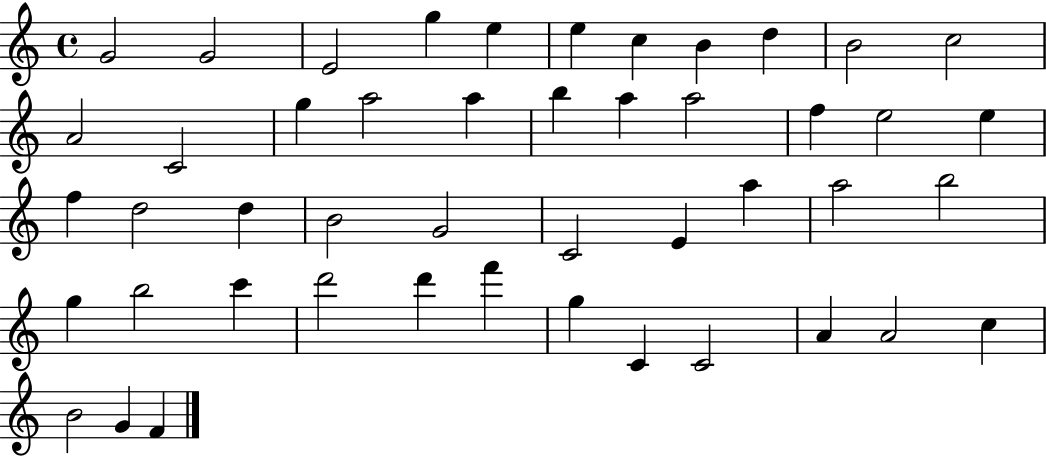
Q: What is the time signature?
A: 4/4